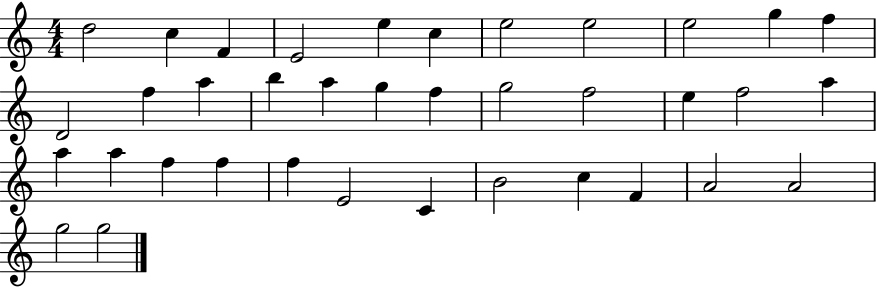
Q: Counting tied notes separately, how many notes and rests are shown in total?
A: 37